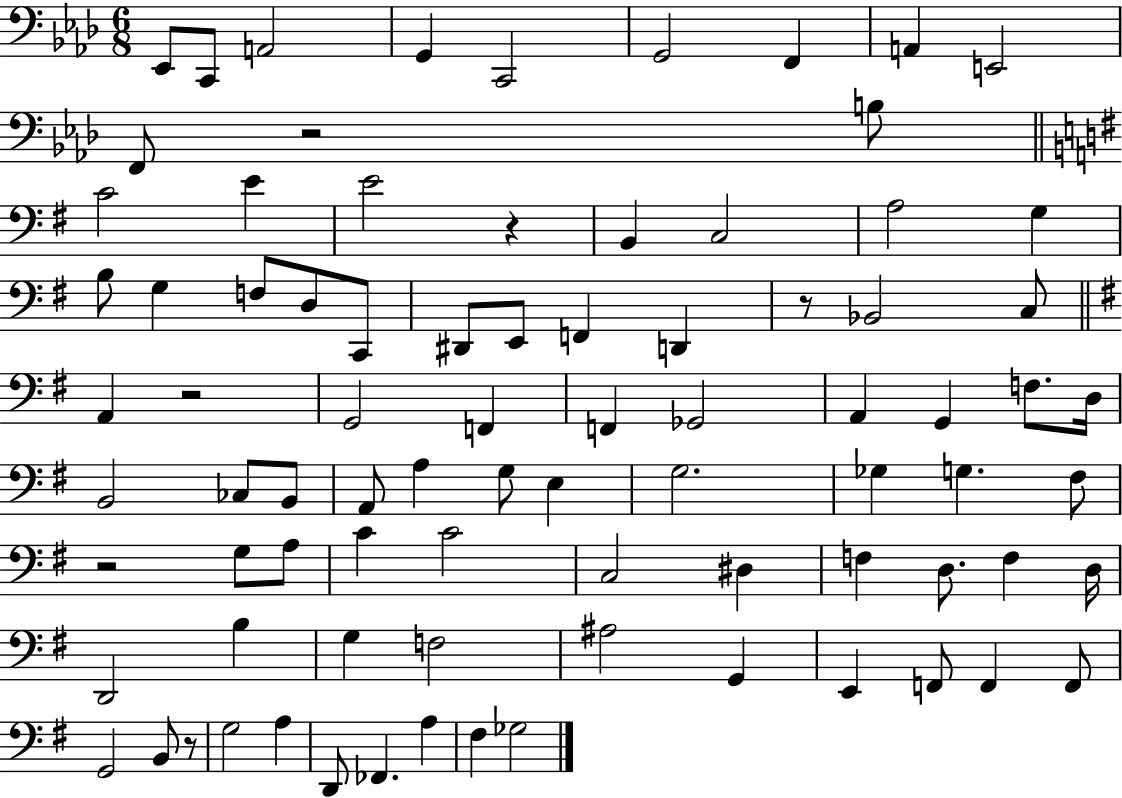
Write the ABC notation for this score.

X:1
T:
M:6/8
L:1/8
K:Ab clef=bass
E,, C,, =A,,4 | G,,2 C,,4 | G,,4 F,,2 | =A,,2 =E,,4 |
F,, z4 =B, ||
K:Em clef=bass
C4 E2 | E4 z2 | B,,2 C,4 | A,4 G,2 |
B, G,2 =F, D, C,, | ^D,, E,, =F,,2 =D,,2 | z _B,,4 C, ||
K:G clef=bass
A,,2 z4 | G,,4 =F,,2 | =F,,2 _G,,4 | A,,2 G,,2 =F,3/2 D,/2 |
B,,4 _C, B,, | A,, A,2 G, E,2 | G,6 | _G,2 =G,3 F, |
z4 G, A, | C2 C4 | C,4 ^D,2 | =F,2 D,3/2 =F,2 D,/2 |
D,,4 B,2 | G,2 =F,4 | ^A,4 G,,2 | E,,2 =F,, =F,,2 =F,, |
G,,4 B,, z | G,4 A,2 | D,, _F,,3 A,2 | F,2 _G,4 |]